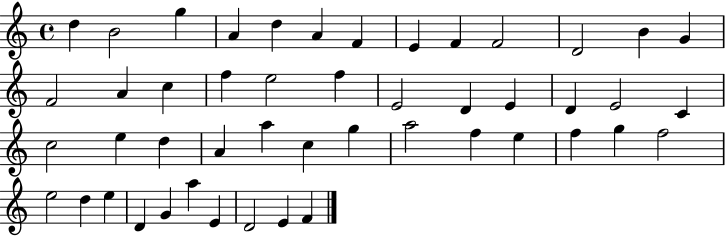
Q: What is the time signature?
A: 4/4